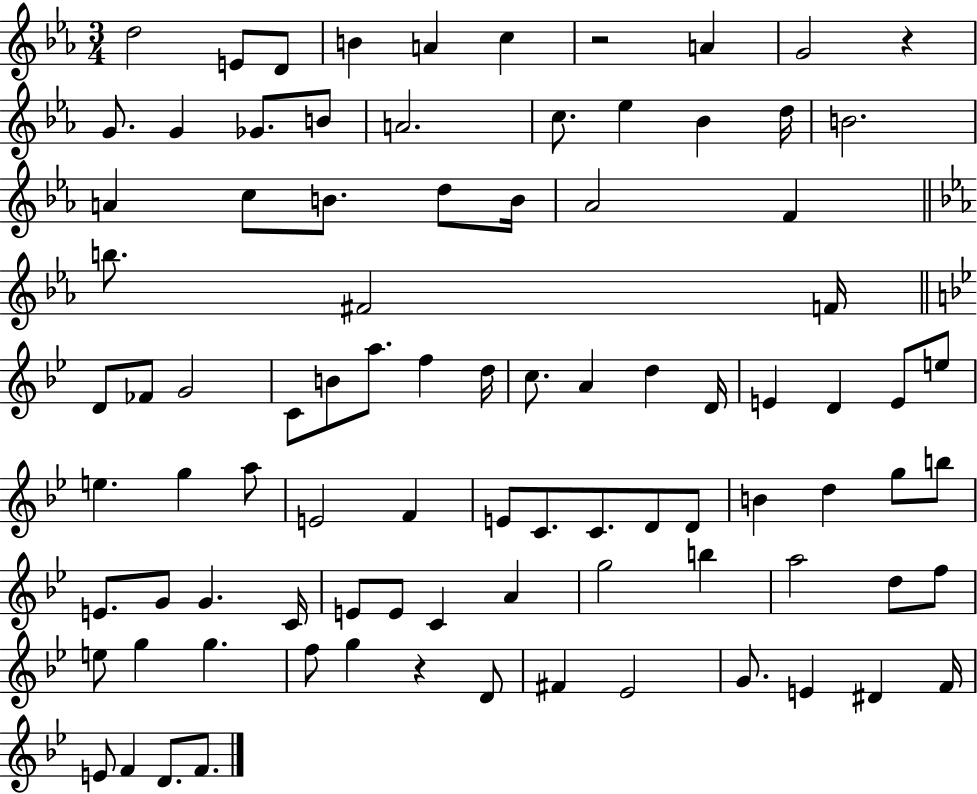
D5/h E4/e D4/e B4/q A4/q C5/q R/h A4/q G4/h R/q G4/e. G4/q Gb4/e. B4/e A4/h. C5/e. Eb5/q Bb4/q D5/s B4/h. A4/q C5/e B4/e. D5/e B4/s Ab4/h F4/q B5/e. F#4/h F4/s D4/e Fb4/e G4/h C4/e B4/e A5/e. F5/q D5/s C5/e. A4/q D5/q D4/s E4/q D4/q E4/e E5/e E5/q. G5/q A5/e E4/h F4/q E4/e C4/e. C4/e. D4/e D4/e B4/q D5/q G5/e B5/e E4/e. G4/e G4/q. C4/s E4/e E4/e C4/q A4/q G5/h B5/q A5/h D5/e F5/e E5/e G5/q G5/q. F5/e G5/q R/q D4/e F#4/q Eb4/h G4/e. E4/q D#4/q F4/s E4/e F4/q D4/e. F4/e.